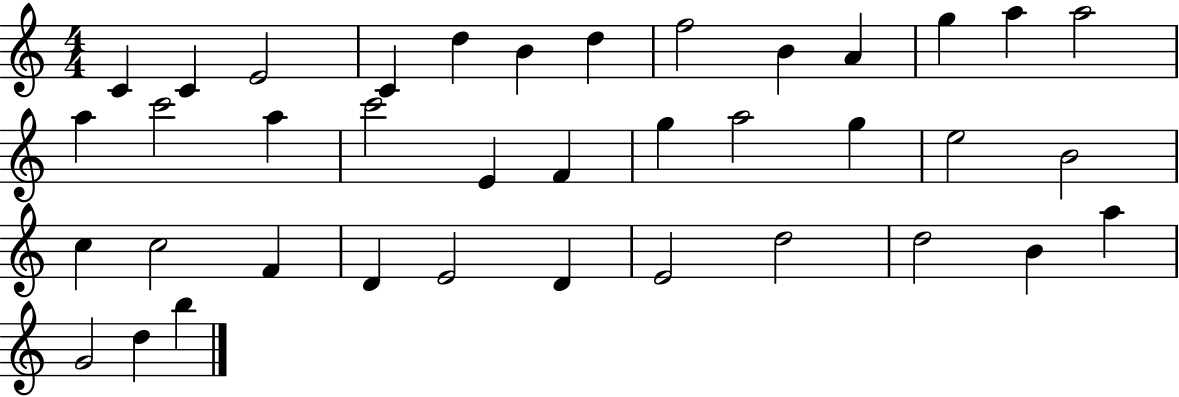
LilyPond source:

{
  \clef treble
  \numericTimeSignature
  \time 4/4
  \key c \major
  c'4 c'4 e'2 | c'4 d''4 b'4 d''4 | f''2 b'4 a'4 | g''4 a''4 a''2 | \break a''4 c'''2 a''4 | c'''2 e'4 f'4 | g''4 a''2 g''4 | e''2 b'2 | \break c''4 c''2 f'4 | d'4 e'2 d'4 | e'2 d''2 | d''2 b'4 a''4 | \break g'2 d''4 b''4 | \bar "|."
}